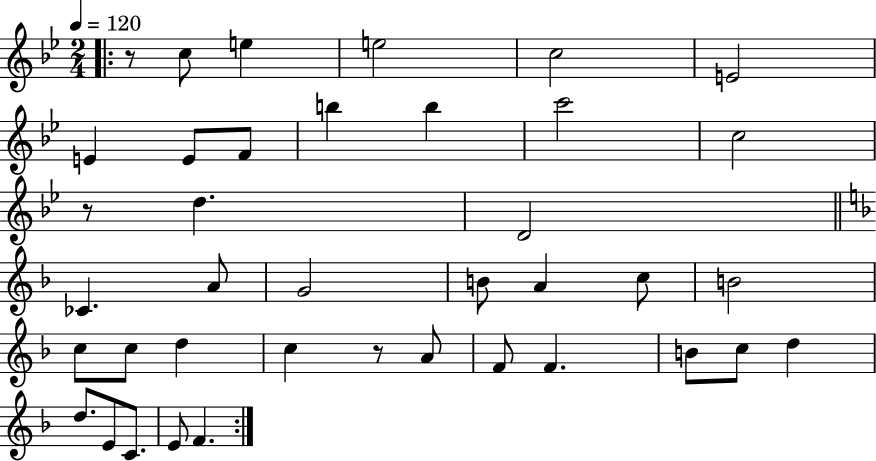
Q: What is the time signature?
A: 2/4